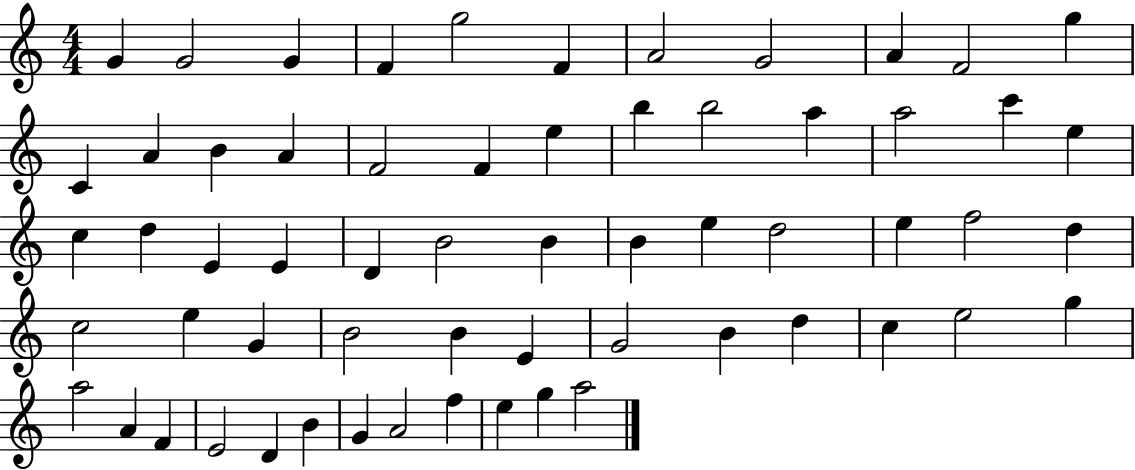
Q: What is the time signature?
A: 4/4